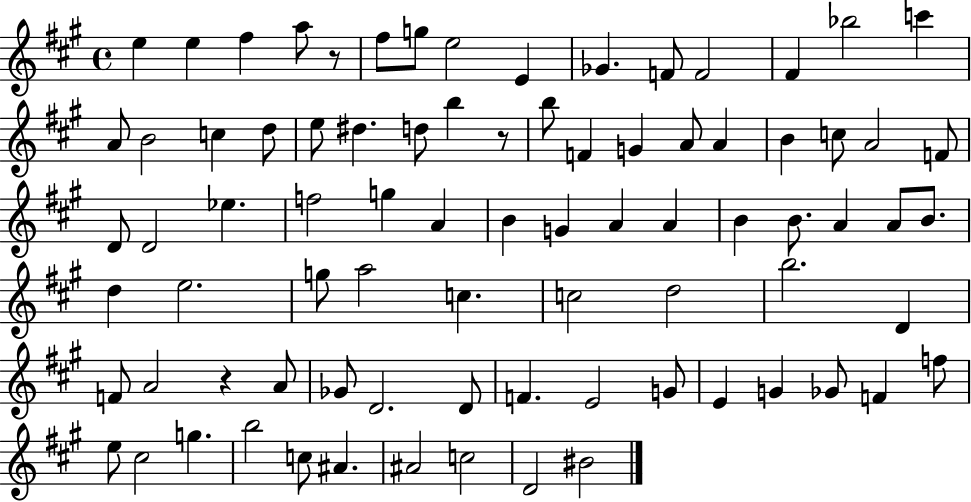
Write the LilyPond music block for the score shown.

{
  \clef treble
  \time 4/4
  \defaultTimeSignature
  \key a \major
  e''4 e''4 fis''4 a''8 r8 | fis''8 g''8 e''2 e'4 | ges'4. f'8 f'2 | fis'4 bes''2 c'''4 | \break a'8 b'2 c''4 d''8 | e''8 dis''4. d''8 b''4 r8 | b''8 f'4 g'4 a'8 a'4 | b'4 c''8 a'2 f'8 | \break d'8 d'2 ees''4. | f''2 g''4 a'4 | b'4 g'4 a'4 a'4 | b'4 b'8. a'4 a'8 b'8. | \break d''4 e''2. | g''8 a''2 c''4. | c''2 d''2 | b''2. d'4 | \break f'8 a'2 r4 a'8 | ges'8 d'2. d'8 | f'4. e'2 g'8 | e'4 g'4 ges'8 f'4 f''8 | \break e''8 cis''2 g''4. | b''2 c''8 ais'4. | ais'2 c''2 | d'2 bis'2 | \break \bar "|."
}